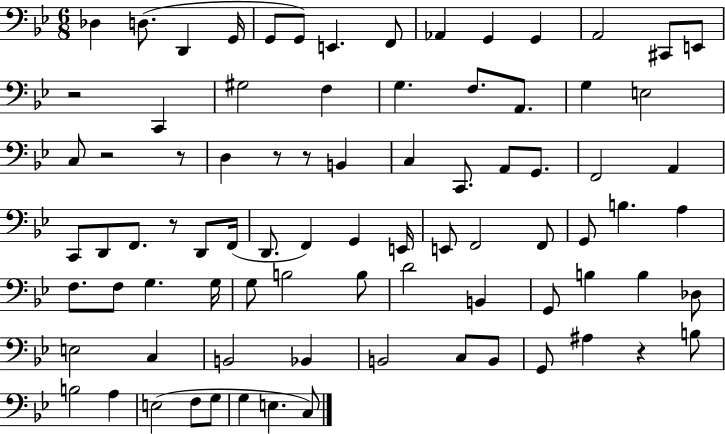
X:1
T:
M:6/8
L:1/8
K:Bb clef=bass
_D,2 (=D,3/2 =D,,2 G,,/2 | G,, G,,) =E,,3 F,, | _A,,2 G,,2 G,,2 | A,,4 ^C,, =E,, |
z4 C,,2 | ^G,4 F,2 | G,3 F,3/2 A,,3/2 | G,2 =E,4 |
C, z4 z | D,2 z z =B,,2 | C,2 C,,3/2 A,, G,,3/2 | F,,4 A,,2 |
C,, D,, F,,3/2 z D,, (F,,/2 | D,,3/2 F,,2) G,,2 =E,,/2 | =E,, F,,4 F,, | G,, =B,3 A,2 |
F,3/2 F, G,3 G,/2 | G, =B,4 =B, | D4 =B,,2 | G,, =B,2 =B,2 _D, |
=E,4 C,2 | =B,,4 _B,,2 | =B,,4 C, =B,, | G,, ^A,2 z2 =B, |
=B,4 A,2 | (=E,4 F, G, | G,2 =E,3 C,) |]